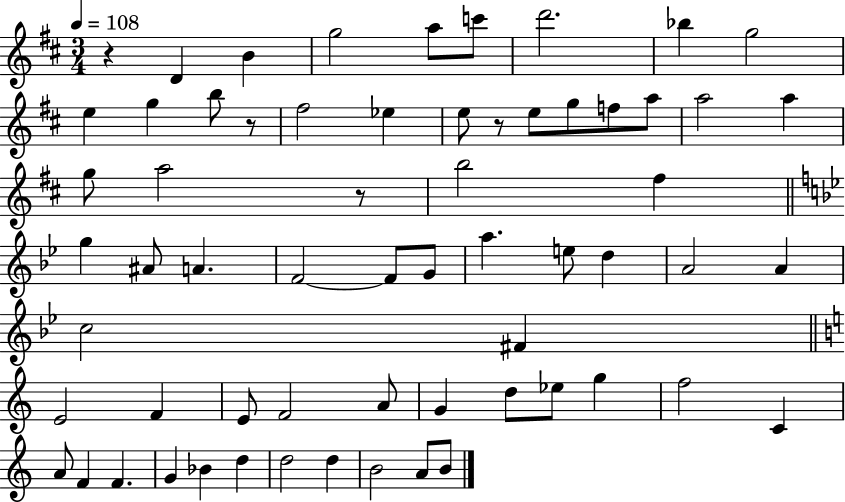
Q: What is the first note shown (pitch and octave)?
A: D4